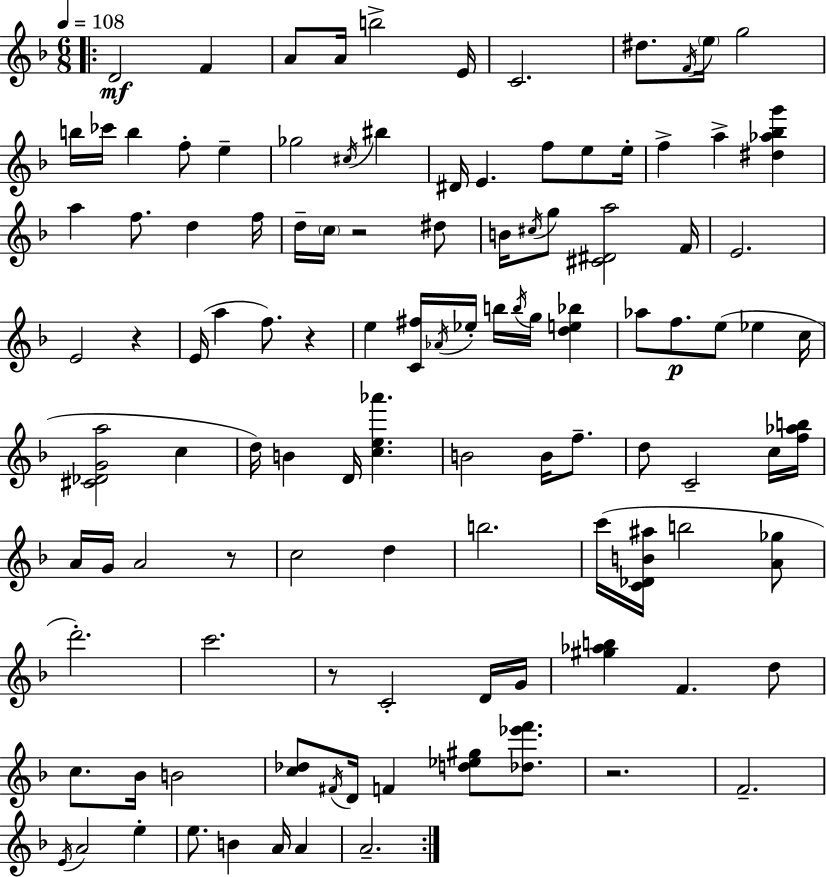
D4/h F4/q A4/e A4/s B5/h E4/s C4/h. D#5/e. {F4/s} E5/s G5/h B5/s Cb6/s B5/q F5/e E5/q Gb5/h {C#5/s} B#5/q D#4/s E4/q. F5/e E5/e E5/s F5/q A5/q [D#5,Ab5,Bb5,G6]/q A5/q F5/e. D5/q F5/s D5/s C5/s R/h D#5/e B4/s {C#5/s} G5/e [C#4,D#4,A5]/h F4/s E4/h. E4/h R/q E4/s A5/q F5/e. R/q E5/q [C4,F#5]/s {Ab4/s} Eb5/s B5/s {B5/s} G5/s [D5,E5,Bb5]/q Ab5/e F5/e. E5/e Eb5/q C5/s [C#4,Db4,G4,A5]/h C5/q D5/s B4/q D4/s [C5,E5,Ab6]/q. B4/h B4/s F5/e. D5/e C4/h C5/s [F5,Ab5,B5]/s A4/s G4/s A4/h R/e C5/h D5/q B5/h. C6/s [C4,Db4,B4,A#5]/s B5/h [A4,Gb5]/e D6/h. C6/h. R/e C4/h D4/s G4/s [G#5,Ab5,B5]/q F4/q. D5/e C5/e. Bb4/s B4/h [C5,Db5]/e {F#4/s} D4/s F4/q [D5,Eb5,G#5]/e [Db5,Eb6,F6]/e. R/h. F4/h. {E4/s} A4/h E5/q E5/e. B4/q A4/s A4/q A4/h.